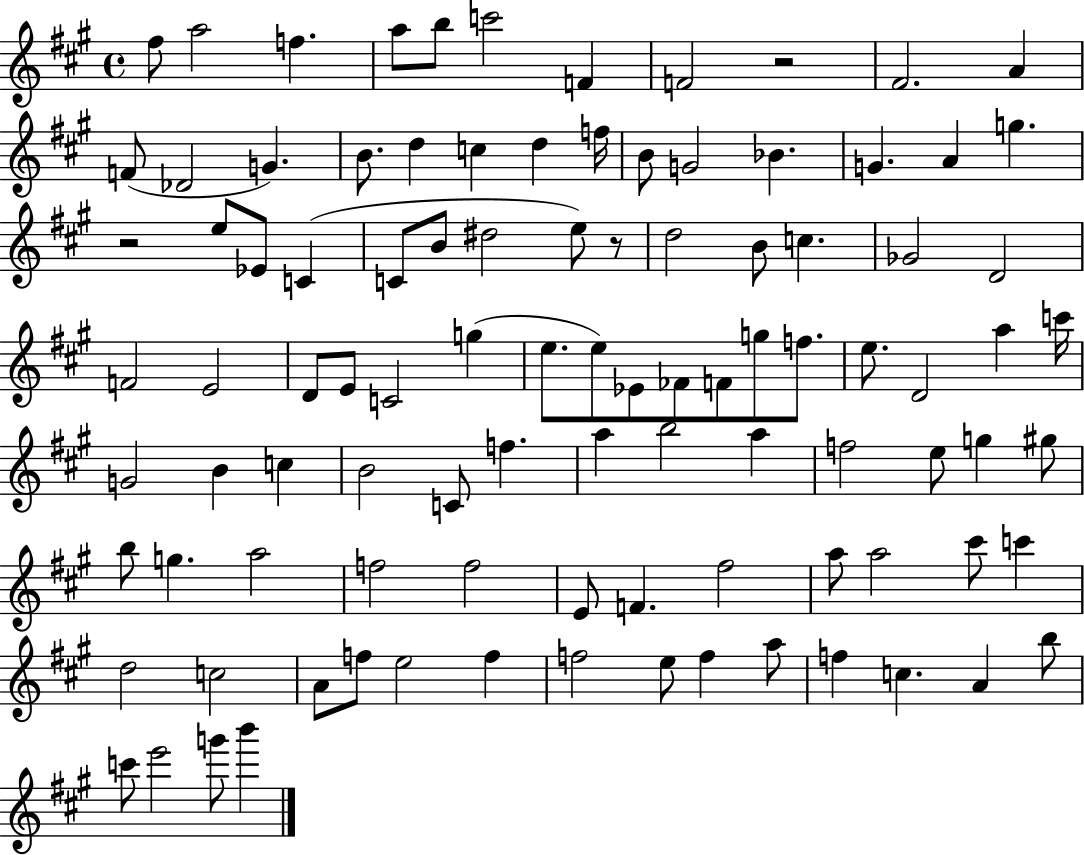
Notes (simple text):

F#5/e A5/h F5/q. A5/e B5/e C6/h F4/q F4/h R/h F#4/h. A4/q F4/e Db4/h G4/q. B4/e. D5/q C5/q D5/q F5/s B4/e G4/h Bb4/q. G4/q. A4/q G5/q. R/h E5/e Eb4/e C4/q C4/e B4/e D#5/h E5/e R/e D5/h B4/e C5/q. Gb4/h D4/h F4/h E4/h D4/e E4/e C4/h G5/q E5/e. E5/e Eb4/e Fb4/e F4/e G5/e F5/e. E5/e. D4/h A5/q C6/s G4/h B4/q C5/q B4/h C4/e F5/q. A5/q B5/h A5/q F5/h E5/e G5/q G#5/e B5/e G5/q. A5/h F5/h F5/h E4/e F4/q. F#5/h A5/e A5/h C#6/e C6/q D5/h C5/h A4/e F5/e E5/h F5/q F5/h E5/e F5/q A5/e F5/q C5/q. A4/q B5/e C6/e E6/h G6/e B6/q